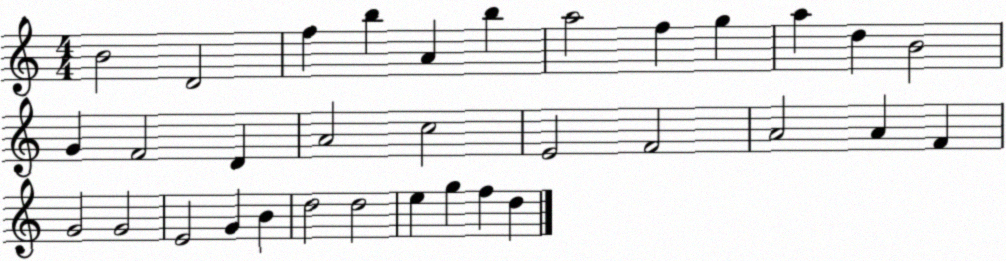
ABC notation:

X:1
T:
M:4/4
L:1/8
K:C
B4 D4 | f2 b2 A2 b2 | a4 f2 g2 | a2 d2 B4 |
G2 F4 D2 | A4 c4 | E4 F4 | A4 A2 F2 |
G4 G4 | E4 G2 B2 | d4 d4 | e2 g2 f2 d2 |]